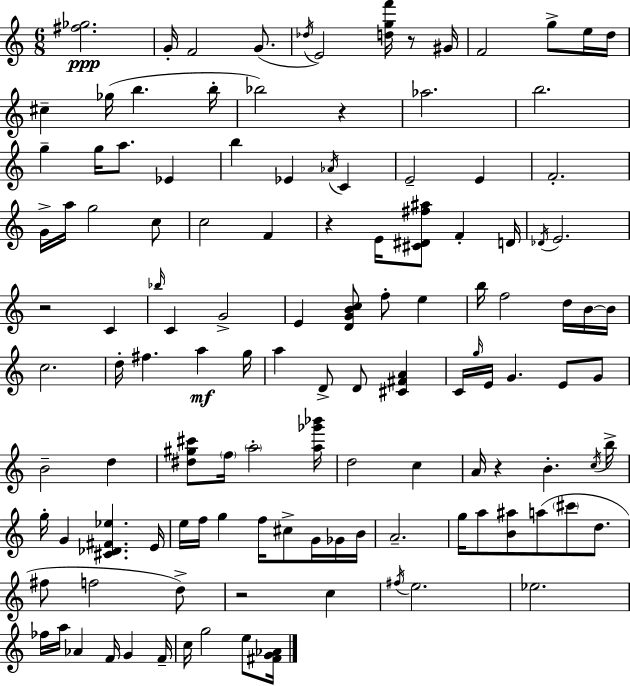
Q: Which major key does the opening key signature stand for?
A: C major